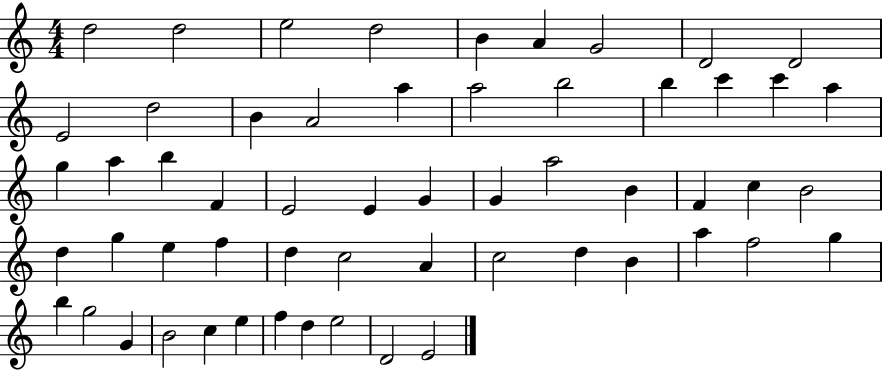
{
  \clef treble
  \numericTimeSignature
  \time 4/4
  \key c \major
  d''2 d''2 | e''2 d''2 | b'4 a'4 g'2 | d'2 d'2 | \break e'2 d''2 | b'4 a'2 a''4 | a''2 b''2 | b''4 c'''4 c'''4 a''4 | \break g''4 a''4 b''4 f'4 | e'2 e'4 g'4 | g'4 a''2 b'4 | f'4 c''4 b'2 | \break d''4 g''4 e''4 f''4 | d''4 c''2 a'4 | c''2 d''4 b'4 | a''4 f''2 g''4 | \break b''4 g''2 g'4 | b'2 c''4 e''4 | f''4 d''4 e''2 | d'2 e'2 | \break \bar "|."
}